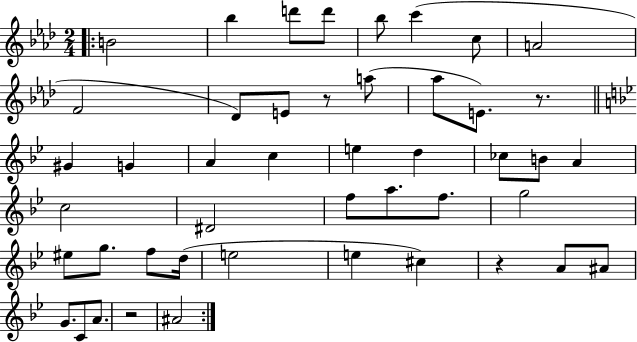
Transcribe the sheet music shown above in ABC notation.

X:1
T:
M:2/4
L:1/8
K:Ab
|: =B4 | b2 =d' =d' | b (c'2 c | =A4 |
F4 | D) =E z (=a | a =E3/2) z3/2 ||
K:Gm
^G2 =G2 | A2 c2 | =e2 d2 | _c =B A2 |
c4 | ^D4 | f a3/2 f3/2 | g4 |
^e g3/2 f (d/2 | =e4 | =e2 ^c2) | z2 A ^A |
G3/2 C A3/2 | z4 | ^A4 :|